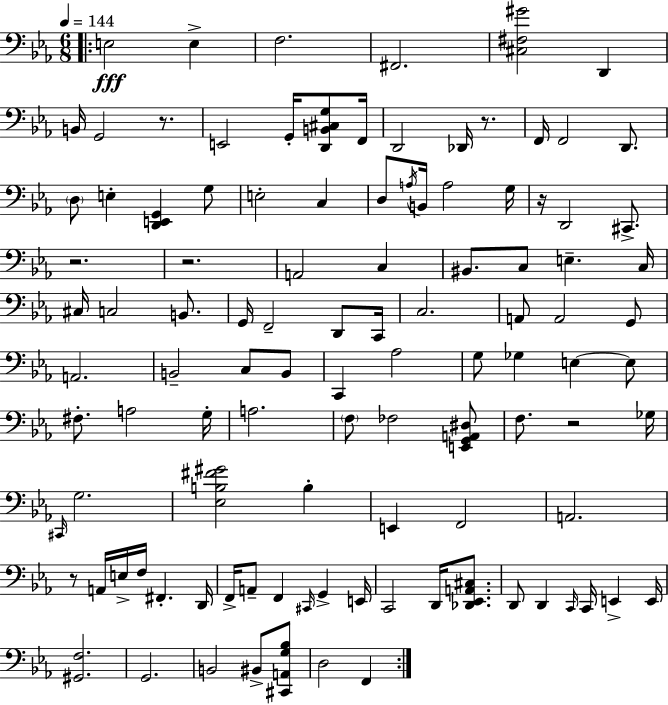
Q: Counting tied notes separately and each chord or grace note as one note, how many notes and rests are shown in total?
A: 107